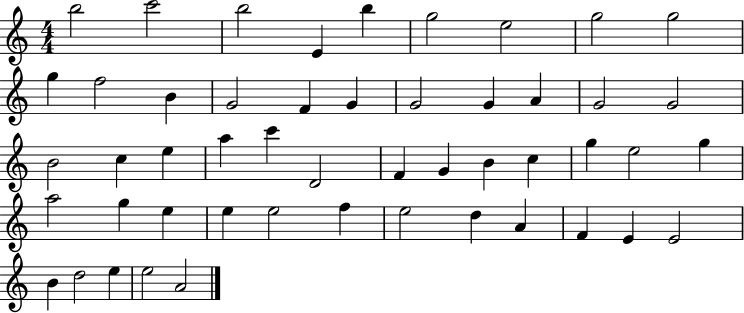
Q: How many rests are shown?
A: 0